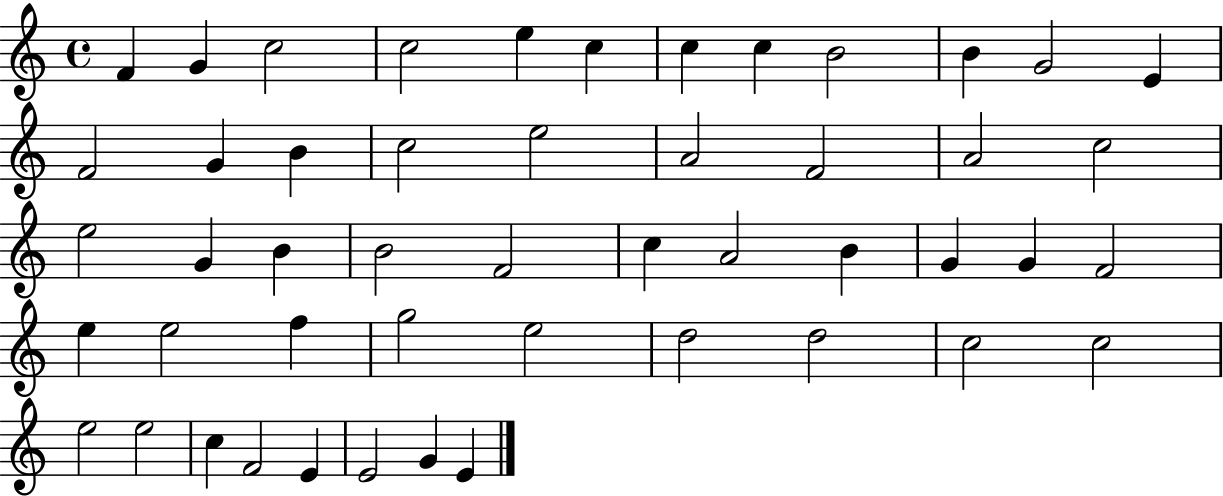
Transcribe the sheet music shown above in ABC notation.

X:1
T:
M:C
L:1/8
K:C
F2 G2 c4 | c4 e2 c2 | c2 c2 B4 | B2 G4 E2 |
F4 G2 B2 | c4 e4 | A4 F4 | A4 c4 |
e4 G2 B2 | B4 F4 | c2 A4 B2 | G2 G2 F4 |
e2 e4 f2 | g4 e4 | d4 d4 | c4 c4 |
e4 e4 | c2 F4 E2 | E4 G2 E2 |]